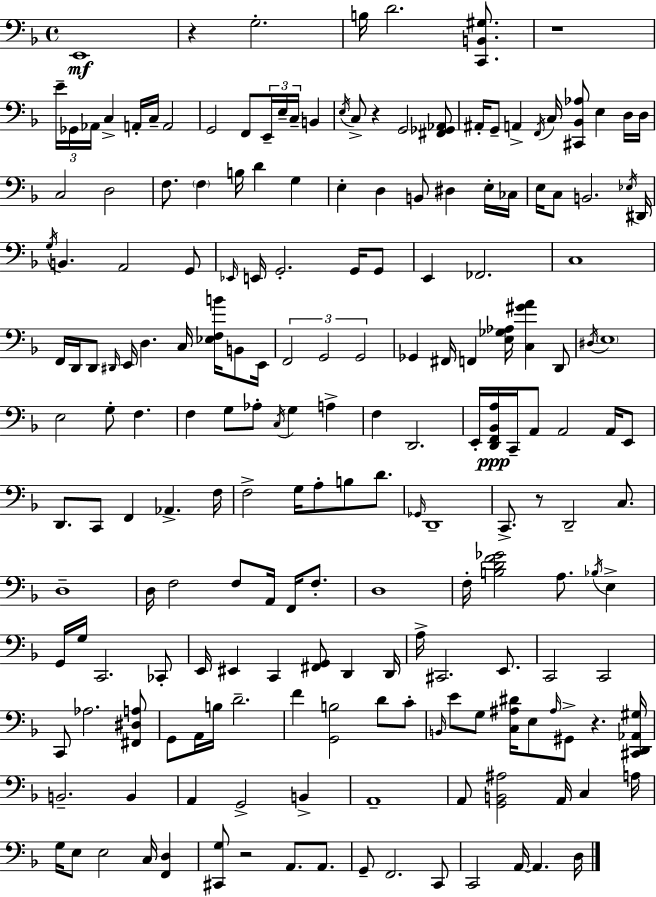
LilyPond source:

{
  \clef bass
  \time 4/4
  \defaultTimeSignature
  \key f \major
  e,1\mf | r4 g2.-. | b16 d'2. <c, b, gis>8. | r1 | \break \tuplet 3/2 { e'16-- ges,16 aes,16 } c4-> a,16-. c16-- a,2 | g,2 f,8 \tuplet 3/2 { e,16-- e16-- c16-- } b,4 | \acciaccatura { e16 } c8-> r4 g,2 <fis, ges, aes,>8 | ais,16-. g,8-- a,4-> \acciaccatura { f,16 } c16 <cis, bes, aes>8 e4 d16 d16 | \break c2 d2 | f8. \parenthesize f4 b16 d'4 g4 | e4-. d4 b,8 dis4 e16-. ces16 | e16 c8 b,2. \acciaccatura { ees16 } dis,16 | \break \acciaccatura { g16 } b,4. a,2 g,8 | \grace { ees,16 } e,16 g,2.-. g,16 g,8 | e,4 fes,2. | c1 | \break f,16 d,16 d,8 \grace { dis,16 } e,16 d4. c16 <ees f b'>16 b,8 e,16 | \tuplet 3/2 { f,2 g,2 g,2 } | ges,4 fis,16 f,4 <e ges aes>16 <c gis' a'>4 d,8 | \acciaccatura { dis16 } \parenthesize e1 | \break e2 g8-. f4. | f4 g8 aes8-. \acciaccatura { c16 } g4 a4-> | f4 d,2. | e,16-. <d, f, bes, a>16\ppp c,16-- a,8 a,2 a,16 e,8 | \break d,8. c,8 f,4 aes,4.-> f16 | f2-> g16 a8-. b8 d'8. | \grace { ges,16 } d,1-- | c,8.-> r8 d,2-- c8. | \break d1-- | d16 f2 f8 a,16 f,16 f8.-. | d1 | f16-. <b d' f' ges'>2 a8. \acciaccatura { bes16 } e4-> | \break g,16 g16 c,2. ces,8-. | e,16 eis,4 c,4 <fis, g,>8 d,4 d,16 | a16-> cis,2. e,8. | c,2 c,2 | \break c,8 aes2. <fis, dis a>8 | g,8 a,16 b16 d'2.-- | f'4 <g, b>2 d'8 c'8-. | \grace { b,16 } e'8 g8 <c ais dis'>16 e8 \grace { ais16 } gis,8-> r4. <cis, d, aes, gis>16 | \break b,2.-- b,4 | a,4 g,2-> b,4-> | a,1-- | a,8 <g, b, ais>2 a,16 c4 a16 | \break g16 e8 e2 c16 <f, d>4 | <cis, g>8 r2 a,8. a,8. | g,8-- f,2. c,8 | c,2 a,16~ a,4. d16 | \break \bar "|."
}